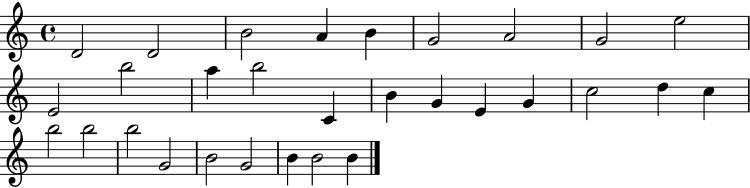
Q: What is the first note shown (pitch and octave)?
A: D4